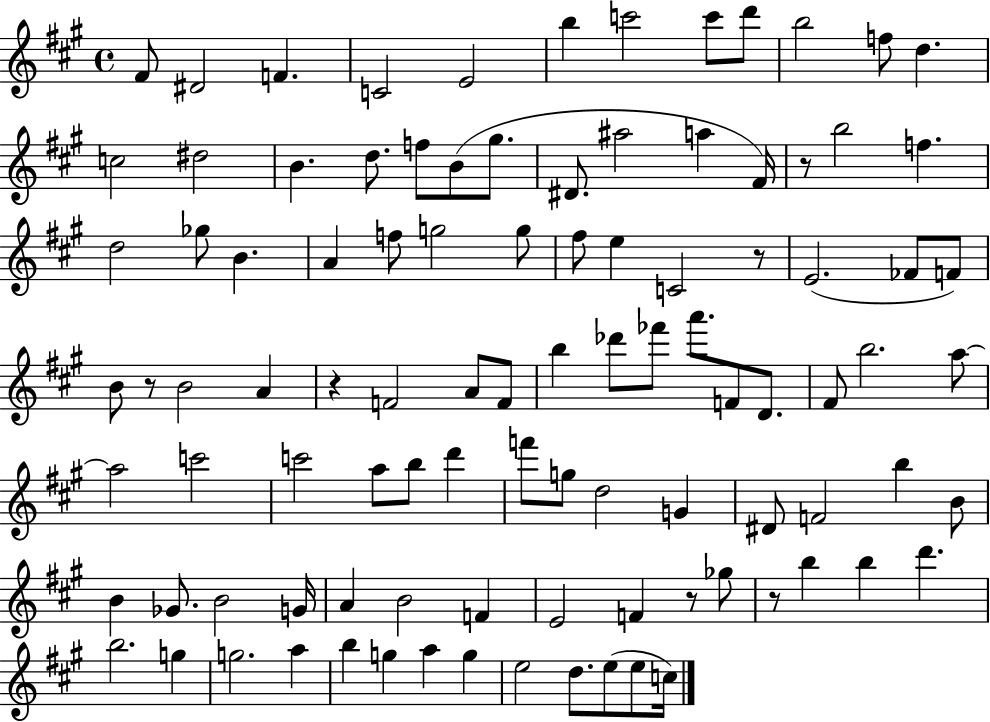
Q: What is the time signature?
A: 4/4